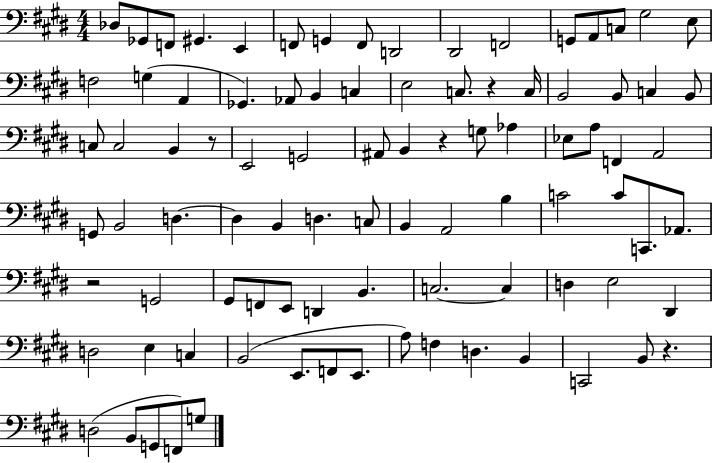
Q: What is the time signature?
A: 4/4